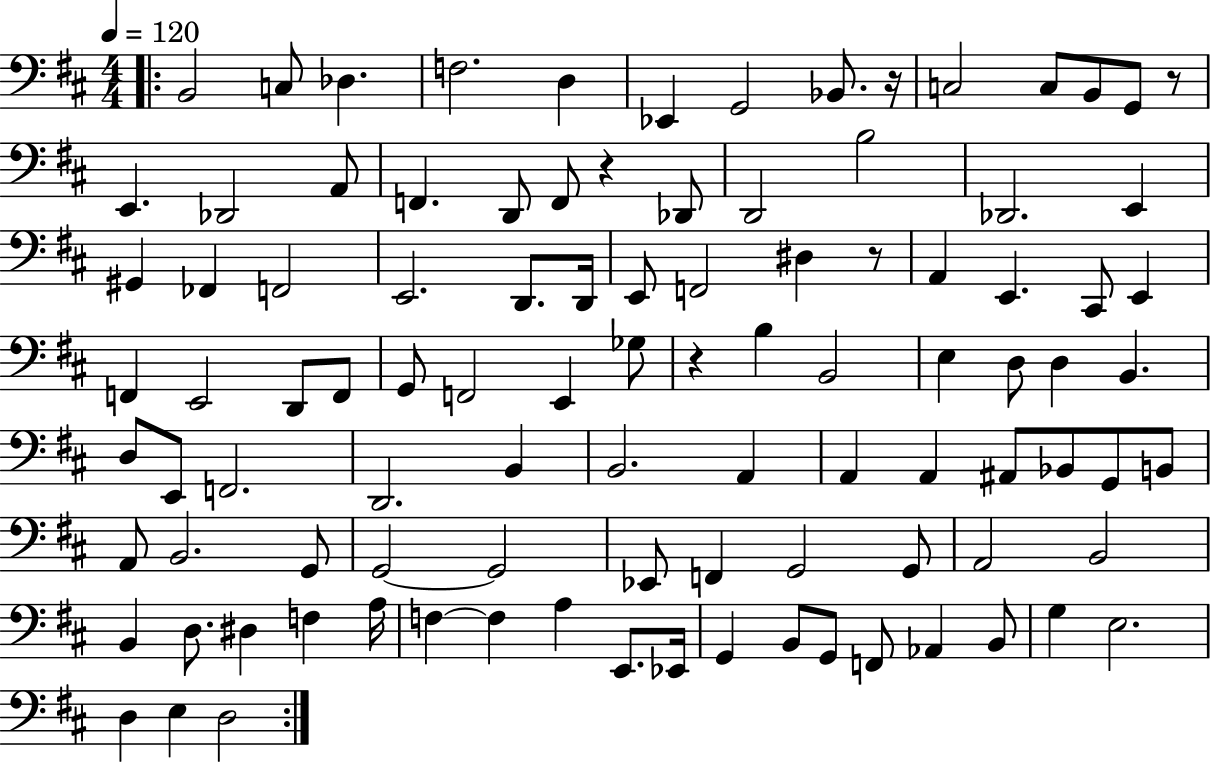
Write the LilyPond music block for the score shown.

{
  \clef bass
  \numericTimeSignature
  \time 4/4
  \key d \major
  \tempo 4 = 120
  \repeat volta 2 { \bar ".|:" b,2 c8 des4. | f2. d4 | ees,4 g,2 bes,8. r16 | c2 c8 b,8 g,8 r8 | \break e,4. des,2 a,8 | f,4. d,8 f,8 r4 des,8 | d,2 b2 | des,2. e,4 | \break gis,4 fes,4 f,2 | e,2. d,8. d,16 | e,8 f,2 dis4 r8 | a,4 e,4. cis,8 e,4 | \break f,4 e,2 d,8 f,8 | g,8 f,2 e,4 ges8 | r4 b4 b,2 | e4 d8 d4 b,4. | \break d8 e,8 f,2. | d,2. b,4 | b,2. a,4 | a,4 a,4 ais,8 bes,8 g,8 b,8 | \break a,8 b,2. g,8 | g,2~ g,2 | ees,8 f,4 g,2 g,8 | a,2 b,2 | \break b,4 d8. dis4 f4 a16 | f4~ f4 a4 e,8. ees,16 | g,4 b,8 g,8 f,8 aes,4 b,8 | g4 e2. | \break d4 e4 d2 | }
}